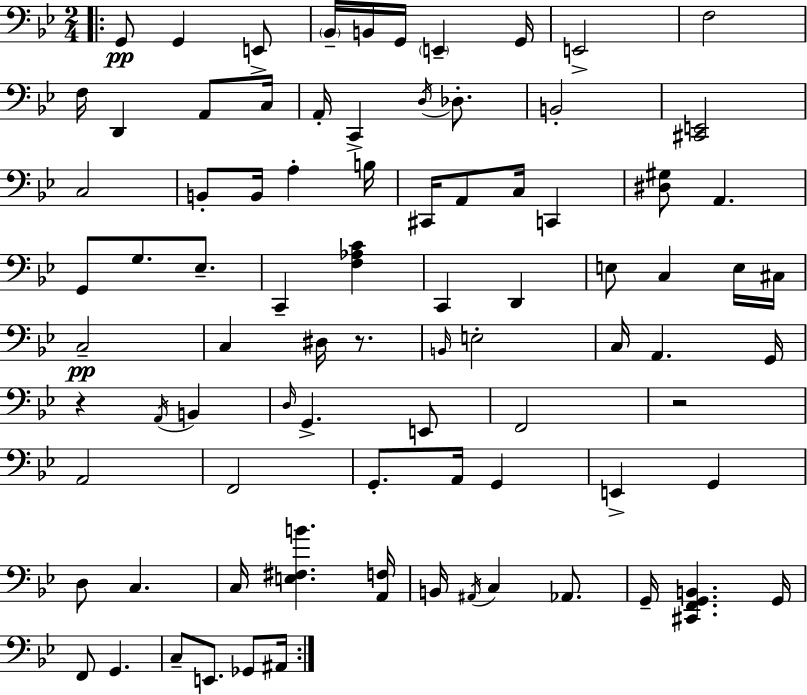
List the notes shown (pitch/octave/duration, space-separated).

G2/e G2/q E2/e Bb2/s B2/s G2/s E2/q G2/s E2/h F3/h F3/s D2/q A2/e C3/s A2/s C2/q {D3/s} Db3/e. B2/h [C#2,E2]/h C3/h B2/e B2/s A3/q B3/s C#2/s A2/e C3/s C2/q [D#3,G#3]/e A2/q. G2/e G3/e. Eb3/e. C2/q [F3,Ab3,C4]/q C2/q D2/q E3/e C3/q E3/s C#3/s C3/h C3/q D#3/s R/e. {B2/s} E3/h C3/s A2/q. G2/s R/q {A2/s} B2/q {D3/s} G2/q. E2/e F2/h R/h A2/h F2/h G2/e. A2/s G2/q E2/q G2/q D3/e C3/q. C3/s [E3,F#3,B4]/q. [A2,F3]/s B2/s {A#2/s} C3/q Ab2/e. G2/s [C#2,F2,G2,B2]/q. G2/s F2/e G2/q. C3/e E2/e. Gb2/e A#2/s